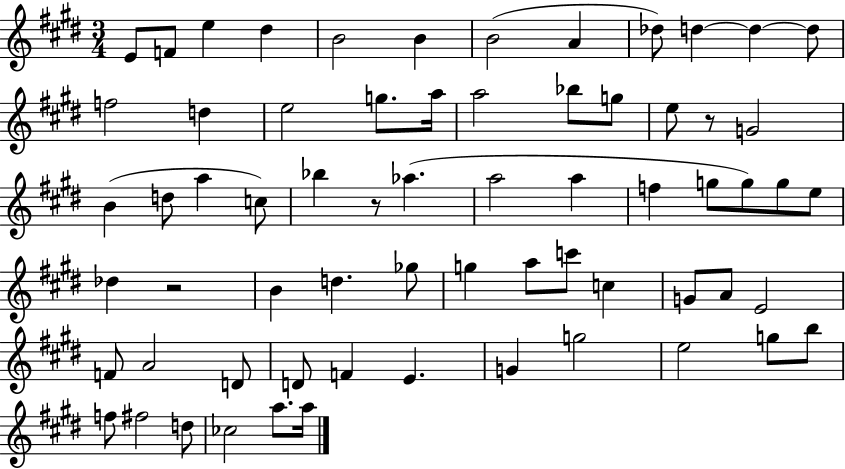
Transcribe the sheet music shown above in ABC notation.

X:1
T:
M:3/4
L:1/8
K:E
E =F e2 d2 | B4 B2 | (B4 A2 | _d) =d2- =d2- =d |
=f4 =d2 | e4 =g3/2 a/2 | a4 _b =g | e z =G4 |
(B2 =d a2 =c) | _b2 z (_a3 | a4 a2 | =f2 =g =g) =g e |
_d2 z4 | B2 =d3 _g | =g2 a =c' =c2 | =G A E4 |
=F A4 =D | =D =F2 E3 | =G2 =g4 | e4 =g b |
=f ^f4 =d | _c4 a3/2 a/2 |]